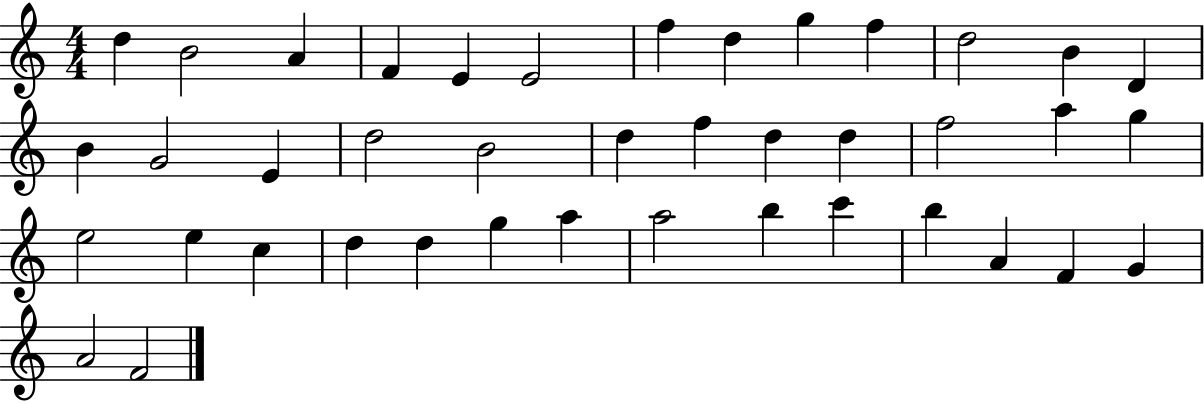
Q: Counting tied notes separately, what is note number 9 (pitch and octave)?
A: G5